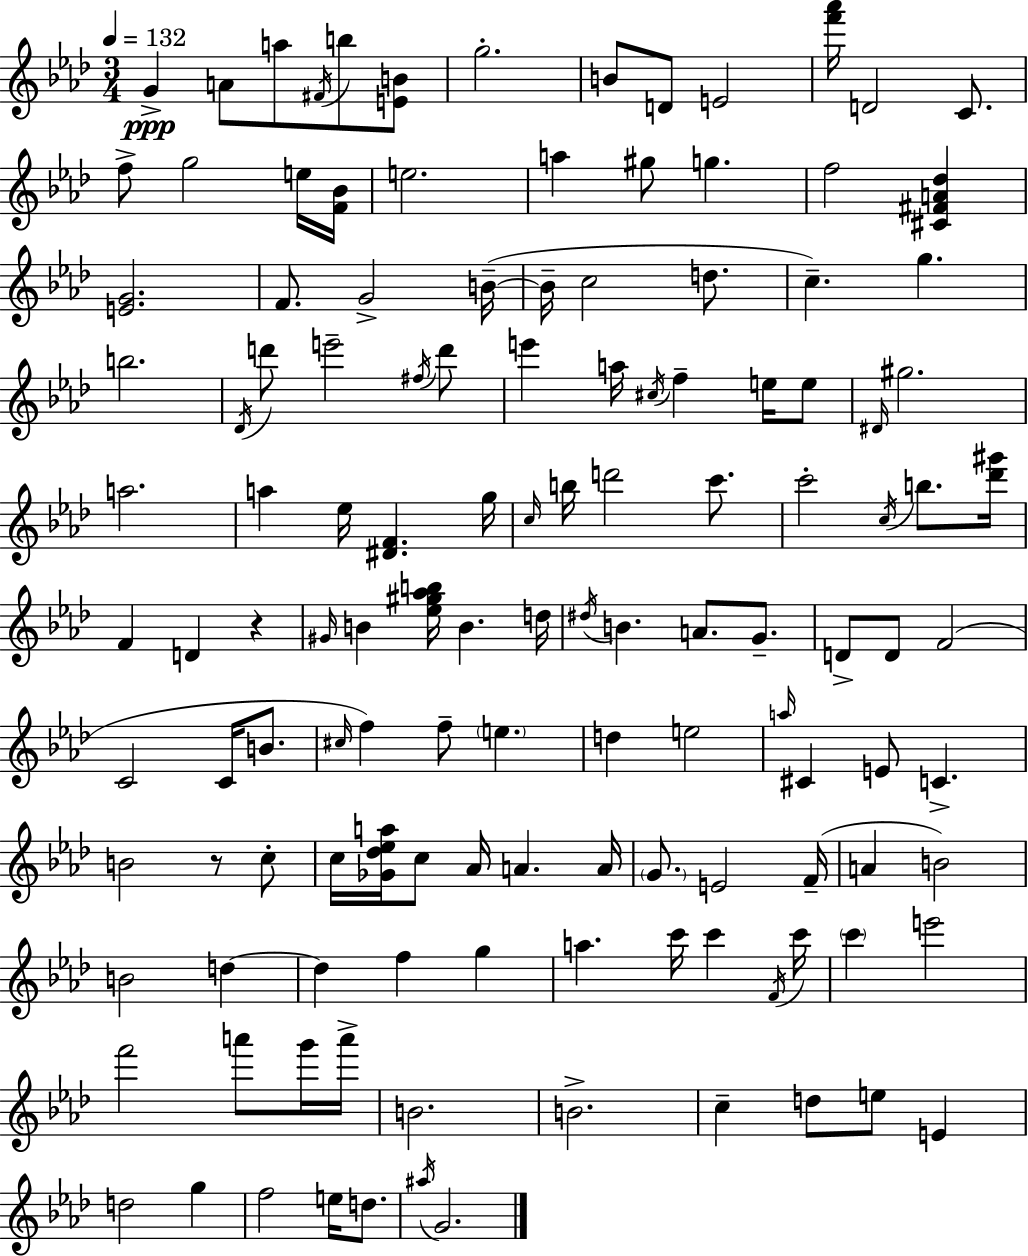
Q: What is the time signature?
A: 3/4